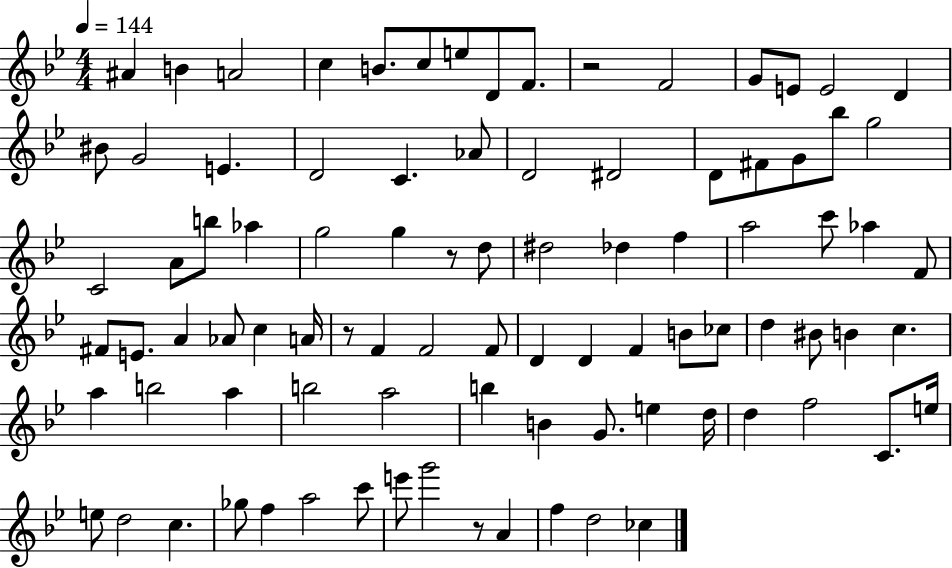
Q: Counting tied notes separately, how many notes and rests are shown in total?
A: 90